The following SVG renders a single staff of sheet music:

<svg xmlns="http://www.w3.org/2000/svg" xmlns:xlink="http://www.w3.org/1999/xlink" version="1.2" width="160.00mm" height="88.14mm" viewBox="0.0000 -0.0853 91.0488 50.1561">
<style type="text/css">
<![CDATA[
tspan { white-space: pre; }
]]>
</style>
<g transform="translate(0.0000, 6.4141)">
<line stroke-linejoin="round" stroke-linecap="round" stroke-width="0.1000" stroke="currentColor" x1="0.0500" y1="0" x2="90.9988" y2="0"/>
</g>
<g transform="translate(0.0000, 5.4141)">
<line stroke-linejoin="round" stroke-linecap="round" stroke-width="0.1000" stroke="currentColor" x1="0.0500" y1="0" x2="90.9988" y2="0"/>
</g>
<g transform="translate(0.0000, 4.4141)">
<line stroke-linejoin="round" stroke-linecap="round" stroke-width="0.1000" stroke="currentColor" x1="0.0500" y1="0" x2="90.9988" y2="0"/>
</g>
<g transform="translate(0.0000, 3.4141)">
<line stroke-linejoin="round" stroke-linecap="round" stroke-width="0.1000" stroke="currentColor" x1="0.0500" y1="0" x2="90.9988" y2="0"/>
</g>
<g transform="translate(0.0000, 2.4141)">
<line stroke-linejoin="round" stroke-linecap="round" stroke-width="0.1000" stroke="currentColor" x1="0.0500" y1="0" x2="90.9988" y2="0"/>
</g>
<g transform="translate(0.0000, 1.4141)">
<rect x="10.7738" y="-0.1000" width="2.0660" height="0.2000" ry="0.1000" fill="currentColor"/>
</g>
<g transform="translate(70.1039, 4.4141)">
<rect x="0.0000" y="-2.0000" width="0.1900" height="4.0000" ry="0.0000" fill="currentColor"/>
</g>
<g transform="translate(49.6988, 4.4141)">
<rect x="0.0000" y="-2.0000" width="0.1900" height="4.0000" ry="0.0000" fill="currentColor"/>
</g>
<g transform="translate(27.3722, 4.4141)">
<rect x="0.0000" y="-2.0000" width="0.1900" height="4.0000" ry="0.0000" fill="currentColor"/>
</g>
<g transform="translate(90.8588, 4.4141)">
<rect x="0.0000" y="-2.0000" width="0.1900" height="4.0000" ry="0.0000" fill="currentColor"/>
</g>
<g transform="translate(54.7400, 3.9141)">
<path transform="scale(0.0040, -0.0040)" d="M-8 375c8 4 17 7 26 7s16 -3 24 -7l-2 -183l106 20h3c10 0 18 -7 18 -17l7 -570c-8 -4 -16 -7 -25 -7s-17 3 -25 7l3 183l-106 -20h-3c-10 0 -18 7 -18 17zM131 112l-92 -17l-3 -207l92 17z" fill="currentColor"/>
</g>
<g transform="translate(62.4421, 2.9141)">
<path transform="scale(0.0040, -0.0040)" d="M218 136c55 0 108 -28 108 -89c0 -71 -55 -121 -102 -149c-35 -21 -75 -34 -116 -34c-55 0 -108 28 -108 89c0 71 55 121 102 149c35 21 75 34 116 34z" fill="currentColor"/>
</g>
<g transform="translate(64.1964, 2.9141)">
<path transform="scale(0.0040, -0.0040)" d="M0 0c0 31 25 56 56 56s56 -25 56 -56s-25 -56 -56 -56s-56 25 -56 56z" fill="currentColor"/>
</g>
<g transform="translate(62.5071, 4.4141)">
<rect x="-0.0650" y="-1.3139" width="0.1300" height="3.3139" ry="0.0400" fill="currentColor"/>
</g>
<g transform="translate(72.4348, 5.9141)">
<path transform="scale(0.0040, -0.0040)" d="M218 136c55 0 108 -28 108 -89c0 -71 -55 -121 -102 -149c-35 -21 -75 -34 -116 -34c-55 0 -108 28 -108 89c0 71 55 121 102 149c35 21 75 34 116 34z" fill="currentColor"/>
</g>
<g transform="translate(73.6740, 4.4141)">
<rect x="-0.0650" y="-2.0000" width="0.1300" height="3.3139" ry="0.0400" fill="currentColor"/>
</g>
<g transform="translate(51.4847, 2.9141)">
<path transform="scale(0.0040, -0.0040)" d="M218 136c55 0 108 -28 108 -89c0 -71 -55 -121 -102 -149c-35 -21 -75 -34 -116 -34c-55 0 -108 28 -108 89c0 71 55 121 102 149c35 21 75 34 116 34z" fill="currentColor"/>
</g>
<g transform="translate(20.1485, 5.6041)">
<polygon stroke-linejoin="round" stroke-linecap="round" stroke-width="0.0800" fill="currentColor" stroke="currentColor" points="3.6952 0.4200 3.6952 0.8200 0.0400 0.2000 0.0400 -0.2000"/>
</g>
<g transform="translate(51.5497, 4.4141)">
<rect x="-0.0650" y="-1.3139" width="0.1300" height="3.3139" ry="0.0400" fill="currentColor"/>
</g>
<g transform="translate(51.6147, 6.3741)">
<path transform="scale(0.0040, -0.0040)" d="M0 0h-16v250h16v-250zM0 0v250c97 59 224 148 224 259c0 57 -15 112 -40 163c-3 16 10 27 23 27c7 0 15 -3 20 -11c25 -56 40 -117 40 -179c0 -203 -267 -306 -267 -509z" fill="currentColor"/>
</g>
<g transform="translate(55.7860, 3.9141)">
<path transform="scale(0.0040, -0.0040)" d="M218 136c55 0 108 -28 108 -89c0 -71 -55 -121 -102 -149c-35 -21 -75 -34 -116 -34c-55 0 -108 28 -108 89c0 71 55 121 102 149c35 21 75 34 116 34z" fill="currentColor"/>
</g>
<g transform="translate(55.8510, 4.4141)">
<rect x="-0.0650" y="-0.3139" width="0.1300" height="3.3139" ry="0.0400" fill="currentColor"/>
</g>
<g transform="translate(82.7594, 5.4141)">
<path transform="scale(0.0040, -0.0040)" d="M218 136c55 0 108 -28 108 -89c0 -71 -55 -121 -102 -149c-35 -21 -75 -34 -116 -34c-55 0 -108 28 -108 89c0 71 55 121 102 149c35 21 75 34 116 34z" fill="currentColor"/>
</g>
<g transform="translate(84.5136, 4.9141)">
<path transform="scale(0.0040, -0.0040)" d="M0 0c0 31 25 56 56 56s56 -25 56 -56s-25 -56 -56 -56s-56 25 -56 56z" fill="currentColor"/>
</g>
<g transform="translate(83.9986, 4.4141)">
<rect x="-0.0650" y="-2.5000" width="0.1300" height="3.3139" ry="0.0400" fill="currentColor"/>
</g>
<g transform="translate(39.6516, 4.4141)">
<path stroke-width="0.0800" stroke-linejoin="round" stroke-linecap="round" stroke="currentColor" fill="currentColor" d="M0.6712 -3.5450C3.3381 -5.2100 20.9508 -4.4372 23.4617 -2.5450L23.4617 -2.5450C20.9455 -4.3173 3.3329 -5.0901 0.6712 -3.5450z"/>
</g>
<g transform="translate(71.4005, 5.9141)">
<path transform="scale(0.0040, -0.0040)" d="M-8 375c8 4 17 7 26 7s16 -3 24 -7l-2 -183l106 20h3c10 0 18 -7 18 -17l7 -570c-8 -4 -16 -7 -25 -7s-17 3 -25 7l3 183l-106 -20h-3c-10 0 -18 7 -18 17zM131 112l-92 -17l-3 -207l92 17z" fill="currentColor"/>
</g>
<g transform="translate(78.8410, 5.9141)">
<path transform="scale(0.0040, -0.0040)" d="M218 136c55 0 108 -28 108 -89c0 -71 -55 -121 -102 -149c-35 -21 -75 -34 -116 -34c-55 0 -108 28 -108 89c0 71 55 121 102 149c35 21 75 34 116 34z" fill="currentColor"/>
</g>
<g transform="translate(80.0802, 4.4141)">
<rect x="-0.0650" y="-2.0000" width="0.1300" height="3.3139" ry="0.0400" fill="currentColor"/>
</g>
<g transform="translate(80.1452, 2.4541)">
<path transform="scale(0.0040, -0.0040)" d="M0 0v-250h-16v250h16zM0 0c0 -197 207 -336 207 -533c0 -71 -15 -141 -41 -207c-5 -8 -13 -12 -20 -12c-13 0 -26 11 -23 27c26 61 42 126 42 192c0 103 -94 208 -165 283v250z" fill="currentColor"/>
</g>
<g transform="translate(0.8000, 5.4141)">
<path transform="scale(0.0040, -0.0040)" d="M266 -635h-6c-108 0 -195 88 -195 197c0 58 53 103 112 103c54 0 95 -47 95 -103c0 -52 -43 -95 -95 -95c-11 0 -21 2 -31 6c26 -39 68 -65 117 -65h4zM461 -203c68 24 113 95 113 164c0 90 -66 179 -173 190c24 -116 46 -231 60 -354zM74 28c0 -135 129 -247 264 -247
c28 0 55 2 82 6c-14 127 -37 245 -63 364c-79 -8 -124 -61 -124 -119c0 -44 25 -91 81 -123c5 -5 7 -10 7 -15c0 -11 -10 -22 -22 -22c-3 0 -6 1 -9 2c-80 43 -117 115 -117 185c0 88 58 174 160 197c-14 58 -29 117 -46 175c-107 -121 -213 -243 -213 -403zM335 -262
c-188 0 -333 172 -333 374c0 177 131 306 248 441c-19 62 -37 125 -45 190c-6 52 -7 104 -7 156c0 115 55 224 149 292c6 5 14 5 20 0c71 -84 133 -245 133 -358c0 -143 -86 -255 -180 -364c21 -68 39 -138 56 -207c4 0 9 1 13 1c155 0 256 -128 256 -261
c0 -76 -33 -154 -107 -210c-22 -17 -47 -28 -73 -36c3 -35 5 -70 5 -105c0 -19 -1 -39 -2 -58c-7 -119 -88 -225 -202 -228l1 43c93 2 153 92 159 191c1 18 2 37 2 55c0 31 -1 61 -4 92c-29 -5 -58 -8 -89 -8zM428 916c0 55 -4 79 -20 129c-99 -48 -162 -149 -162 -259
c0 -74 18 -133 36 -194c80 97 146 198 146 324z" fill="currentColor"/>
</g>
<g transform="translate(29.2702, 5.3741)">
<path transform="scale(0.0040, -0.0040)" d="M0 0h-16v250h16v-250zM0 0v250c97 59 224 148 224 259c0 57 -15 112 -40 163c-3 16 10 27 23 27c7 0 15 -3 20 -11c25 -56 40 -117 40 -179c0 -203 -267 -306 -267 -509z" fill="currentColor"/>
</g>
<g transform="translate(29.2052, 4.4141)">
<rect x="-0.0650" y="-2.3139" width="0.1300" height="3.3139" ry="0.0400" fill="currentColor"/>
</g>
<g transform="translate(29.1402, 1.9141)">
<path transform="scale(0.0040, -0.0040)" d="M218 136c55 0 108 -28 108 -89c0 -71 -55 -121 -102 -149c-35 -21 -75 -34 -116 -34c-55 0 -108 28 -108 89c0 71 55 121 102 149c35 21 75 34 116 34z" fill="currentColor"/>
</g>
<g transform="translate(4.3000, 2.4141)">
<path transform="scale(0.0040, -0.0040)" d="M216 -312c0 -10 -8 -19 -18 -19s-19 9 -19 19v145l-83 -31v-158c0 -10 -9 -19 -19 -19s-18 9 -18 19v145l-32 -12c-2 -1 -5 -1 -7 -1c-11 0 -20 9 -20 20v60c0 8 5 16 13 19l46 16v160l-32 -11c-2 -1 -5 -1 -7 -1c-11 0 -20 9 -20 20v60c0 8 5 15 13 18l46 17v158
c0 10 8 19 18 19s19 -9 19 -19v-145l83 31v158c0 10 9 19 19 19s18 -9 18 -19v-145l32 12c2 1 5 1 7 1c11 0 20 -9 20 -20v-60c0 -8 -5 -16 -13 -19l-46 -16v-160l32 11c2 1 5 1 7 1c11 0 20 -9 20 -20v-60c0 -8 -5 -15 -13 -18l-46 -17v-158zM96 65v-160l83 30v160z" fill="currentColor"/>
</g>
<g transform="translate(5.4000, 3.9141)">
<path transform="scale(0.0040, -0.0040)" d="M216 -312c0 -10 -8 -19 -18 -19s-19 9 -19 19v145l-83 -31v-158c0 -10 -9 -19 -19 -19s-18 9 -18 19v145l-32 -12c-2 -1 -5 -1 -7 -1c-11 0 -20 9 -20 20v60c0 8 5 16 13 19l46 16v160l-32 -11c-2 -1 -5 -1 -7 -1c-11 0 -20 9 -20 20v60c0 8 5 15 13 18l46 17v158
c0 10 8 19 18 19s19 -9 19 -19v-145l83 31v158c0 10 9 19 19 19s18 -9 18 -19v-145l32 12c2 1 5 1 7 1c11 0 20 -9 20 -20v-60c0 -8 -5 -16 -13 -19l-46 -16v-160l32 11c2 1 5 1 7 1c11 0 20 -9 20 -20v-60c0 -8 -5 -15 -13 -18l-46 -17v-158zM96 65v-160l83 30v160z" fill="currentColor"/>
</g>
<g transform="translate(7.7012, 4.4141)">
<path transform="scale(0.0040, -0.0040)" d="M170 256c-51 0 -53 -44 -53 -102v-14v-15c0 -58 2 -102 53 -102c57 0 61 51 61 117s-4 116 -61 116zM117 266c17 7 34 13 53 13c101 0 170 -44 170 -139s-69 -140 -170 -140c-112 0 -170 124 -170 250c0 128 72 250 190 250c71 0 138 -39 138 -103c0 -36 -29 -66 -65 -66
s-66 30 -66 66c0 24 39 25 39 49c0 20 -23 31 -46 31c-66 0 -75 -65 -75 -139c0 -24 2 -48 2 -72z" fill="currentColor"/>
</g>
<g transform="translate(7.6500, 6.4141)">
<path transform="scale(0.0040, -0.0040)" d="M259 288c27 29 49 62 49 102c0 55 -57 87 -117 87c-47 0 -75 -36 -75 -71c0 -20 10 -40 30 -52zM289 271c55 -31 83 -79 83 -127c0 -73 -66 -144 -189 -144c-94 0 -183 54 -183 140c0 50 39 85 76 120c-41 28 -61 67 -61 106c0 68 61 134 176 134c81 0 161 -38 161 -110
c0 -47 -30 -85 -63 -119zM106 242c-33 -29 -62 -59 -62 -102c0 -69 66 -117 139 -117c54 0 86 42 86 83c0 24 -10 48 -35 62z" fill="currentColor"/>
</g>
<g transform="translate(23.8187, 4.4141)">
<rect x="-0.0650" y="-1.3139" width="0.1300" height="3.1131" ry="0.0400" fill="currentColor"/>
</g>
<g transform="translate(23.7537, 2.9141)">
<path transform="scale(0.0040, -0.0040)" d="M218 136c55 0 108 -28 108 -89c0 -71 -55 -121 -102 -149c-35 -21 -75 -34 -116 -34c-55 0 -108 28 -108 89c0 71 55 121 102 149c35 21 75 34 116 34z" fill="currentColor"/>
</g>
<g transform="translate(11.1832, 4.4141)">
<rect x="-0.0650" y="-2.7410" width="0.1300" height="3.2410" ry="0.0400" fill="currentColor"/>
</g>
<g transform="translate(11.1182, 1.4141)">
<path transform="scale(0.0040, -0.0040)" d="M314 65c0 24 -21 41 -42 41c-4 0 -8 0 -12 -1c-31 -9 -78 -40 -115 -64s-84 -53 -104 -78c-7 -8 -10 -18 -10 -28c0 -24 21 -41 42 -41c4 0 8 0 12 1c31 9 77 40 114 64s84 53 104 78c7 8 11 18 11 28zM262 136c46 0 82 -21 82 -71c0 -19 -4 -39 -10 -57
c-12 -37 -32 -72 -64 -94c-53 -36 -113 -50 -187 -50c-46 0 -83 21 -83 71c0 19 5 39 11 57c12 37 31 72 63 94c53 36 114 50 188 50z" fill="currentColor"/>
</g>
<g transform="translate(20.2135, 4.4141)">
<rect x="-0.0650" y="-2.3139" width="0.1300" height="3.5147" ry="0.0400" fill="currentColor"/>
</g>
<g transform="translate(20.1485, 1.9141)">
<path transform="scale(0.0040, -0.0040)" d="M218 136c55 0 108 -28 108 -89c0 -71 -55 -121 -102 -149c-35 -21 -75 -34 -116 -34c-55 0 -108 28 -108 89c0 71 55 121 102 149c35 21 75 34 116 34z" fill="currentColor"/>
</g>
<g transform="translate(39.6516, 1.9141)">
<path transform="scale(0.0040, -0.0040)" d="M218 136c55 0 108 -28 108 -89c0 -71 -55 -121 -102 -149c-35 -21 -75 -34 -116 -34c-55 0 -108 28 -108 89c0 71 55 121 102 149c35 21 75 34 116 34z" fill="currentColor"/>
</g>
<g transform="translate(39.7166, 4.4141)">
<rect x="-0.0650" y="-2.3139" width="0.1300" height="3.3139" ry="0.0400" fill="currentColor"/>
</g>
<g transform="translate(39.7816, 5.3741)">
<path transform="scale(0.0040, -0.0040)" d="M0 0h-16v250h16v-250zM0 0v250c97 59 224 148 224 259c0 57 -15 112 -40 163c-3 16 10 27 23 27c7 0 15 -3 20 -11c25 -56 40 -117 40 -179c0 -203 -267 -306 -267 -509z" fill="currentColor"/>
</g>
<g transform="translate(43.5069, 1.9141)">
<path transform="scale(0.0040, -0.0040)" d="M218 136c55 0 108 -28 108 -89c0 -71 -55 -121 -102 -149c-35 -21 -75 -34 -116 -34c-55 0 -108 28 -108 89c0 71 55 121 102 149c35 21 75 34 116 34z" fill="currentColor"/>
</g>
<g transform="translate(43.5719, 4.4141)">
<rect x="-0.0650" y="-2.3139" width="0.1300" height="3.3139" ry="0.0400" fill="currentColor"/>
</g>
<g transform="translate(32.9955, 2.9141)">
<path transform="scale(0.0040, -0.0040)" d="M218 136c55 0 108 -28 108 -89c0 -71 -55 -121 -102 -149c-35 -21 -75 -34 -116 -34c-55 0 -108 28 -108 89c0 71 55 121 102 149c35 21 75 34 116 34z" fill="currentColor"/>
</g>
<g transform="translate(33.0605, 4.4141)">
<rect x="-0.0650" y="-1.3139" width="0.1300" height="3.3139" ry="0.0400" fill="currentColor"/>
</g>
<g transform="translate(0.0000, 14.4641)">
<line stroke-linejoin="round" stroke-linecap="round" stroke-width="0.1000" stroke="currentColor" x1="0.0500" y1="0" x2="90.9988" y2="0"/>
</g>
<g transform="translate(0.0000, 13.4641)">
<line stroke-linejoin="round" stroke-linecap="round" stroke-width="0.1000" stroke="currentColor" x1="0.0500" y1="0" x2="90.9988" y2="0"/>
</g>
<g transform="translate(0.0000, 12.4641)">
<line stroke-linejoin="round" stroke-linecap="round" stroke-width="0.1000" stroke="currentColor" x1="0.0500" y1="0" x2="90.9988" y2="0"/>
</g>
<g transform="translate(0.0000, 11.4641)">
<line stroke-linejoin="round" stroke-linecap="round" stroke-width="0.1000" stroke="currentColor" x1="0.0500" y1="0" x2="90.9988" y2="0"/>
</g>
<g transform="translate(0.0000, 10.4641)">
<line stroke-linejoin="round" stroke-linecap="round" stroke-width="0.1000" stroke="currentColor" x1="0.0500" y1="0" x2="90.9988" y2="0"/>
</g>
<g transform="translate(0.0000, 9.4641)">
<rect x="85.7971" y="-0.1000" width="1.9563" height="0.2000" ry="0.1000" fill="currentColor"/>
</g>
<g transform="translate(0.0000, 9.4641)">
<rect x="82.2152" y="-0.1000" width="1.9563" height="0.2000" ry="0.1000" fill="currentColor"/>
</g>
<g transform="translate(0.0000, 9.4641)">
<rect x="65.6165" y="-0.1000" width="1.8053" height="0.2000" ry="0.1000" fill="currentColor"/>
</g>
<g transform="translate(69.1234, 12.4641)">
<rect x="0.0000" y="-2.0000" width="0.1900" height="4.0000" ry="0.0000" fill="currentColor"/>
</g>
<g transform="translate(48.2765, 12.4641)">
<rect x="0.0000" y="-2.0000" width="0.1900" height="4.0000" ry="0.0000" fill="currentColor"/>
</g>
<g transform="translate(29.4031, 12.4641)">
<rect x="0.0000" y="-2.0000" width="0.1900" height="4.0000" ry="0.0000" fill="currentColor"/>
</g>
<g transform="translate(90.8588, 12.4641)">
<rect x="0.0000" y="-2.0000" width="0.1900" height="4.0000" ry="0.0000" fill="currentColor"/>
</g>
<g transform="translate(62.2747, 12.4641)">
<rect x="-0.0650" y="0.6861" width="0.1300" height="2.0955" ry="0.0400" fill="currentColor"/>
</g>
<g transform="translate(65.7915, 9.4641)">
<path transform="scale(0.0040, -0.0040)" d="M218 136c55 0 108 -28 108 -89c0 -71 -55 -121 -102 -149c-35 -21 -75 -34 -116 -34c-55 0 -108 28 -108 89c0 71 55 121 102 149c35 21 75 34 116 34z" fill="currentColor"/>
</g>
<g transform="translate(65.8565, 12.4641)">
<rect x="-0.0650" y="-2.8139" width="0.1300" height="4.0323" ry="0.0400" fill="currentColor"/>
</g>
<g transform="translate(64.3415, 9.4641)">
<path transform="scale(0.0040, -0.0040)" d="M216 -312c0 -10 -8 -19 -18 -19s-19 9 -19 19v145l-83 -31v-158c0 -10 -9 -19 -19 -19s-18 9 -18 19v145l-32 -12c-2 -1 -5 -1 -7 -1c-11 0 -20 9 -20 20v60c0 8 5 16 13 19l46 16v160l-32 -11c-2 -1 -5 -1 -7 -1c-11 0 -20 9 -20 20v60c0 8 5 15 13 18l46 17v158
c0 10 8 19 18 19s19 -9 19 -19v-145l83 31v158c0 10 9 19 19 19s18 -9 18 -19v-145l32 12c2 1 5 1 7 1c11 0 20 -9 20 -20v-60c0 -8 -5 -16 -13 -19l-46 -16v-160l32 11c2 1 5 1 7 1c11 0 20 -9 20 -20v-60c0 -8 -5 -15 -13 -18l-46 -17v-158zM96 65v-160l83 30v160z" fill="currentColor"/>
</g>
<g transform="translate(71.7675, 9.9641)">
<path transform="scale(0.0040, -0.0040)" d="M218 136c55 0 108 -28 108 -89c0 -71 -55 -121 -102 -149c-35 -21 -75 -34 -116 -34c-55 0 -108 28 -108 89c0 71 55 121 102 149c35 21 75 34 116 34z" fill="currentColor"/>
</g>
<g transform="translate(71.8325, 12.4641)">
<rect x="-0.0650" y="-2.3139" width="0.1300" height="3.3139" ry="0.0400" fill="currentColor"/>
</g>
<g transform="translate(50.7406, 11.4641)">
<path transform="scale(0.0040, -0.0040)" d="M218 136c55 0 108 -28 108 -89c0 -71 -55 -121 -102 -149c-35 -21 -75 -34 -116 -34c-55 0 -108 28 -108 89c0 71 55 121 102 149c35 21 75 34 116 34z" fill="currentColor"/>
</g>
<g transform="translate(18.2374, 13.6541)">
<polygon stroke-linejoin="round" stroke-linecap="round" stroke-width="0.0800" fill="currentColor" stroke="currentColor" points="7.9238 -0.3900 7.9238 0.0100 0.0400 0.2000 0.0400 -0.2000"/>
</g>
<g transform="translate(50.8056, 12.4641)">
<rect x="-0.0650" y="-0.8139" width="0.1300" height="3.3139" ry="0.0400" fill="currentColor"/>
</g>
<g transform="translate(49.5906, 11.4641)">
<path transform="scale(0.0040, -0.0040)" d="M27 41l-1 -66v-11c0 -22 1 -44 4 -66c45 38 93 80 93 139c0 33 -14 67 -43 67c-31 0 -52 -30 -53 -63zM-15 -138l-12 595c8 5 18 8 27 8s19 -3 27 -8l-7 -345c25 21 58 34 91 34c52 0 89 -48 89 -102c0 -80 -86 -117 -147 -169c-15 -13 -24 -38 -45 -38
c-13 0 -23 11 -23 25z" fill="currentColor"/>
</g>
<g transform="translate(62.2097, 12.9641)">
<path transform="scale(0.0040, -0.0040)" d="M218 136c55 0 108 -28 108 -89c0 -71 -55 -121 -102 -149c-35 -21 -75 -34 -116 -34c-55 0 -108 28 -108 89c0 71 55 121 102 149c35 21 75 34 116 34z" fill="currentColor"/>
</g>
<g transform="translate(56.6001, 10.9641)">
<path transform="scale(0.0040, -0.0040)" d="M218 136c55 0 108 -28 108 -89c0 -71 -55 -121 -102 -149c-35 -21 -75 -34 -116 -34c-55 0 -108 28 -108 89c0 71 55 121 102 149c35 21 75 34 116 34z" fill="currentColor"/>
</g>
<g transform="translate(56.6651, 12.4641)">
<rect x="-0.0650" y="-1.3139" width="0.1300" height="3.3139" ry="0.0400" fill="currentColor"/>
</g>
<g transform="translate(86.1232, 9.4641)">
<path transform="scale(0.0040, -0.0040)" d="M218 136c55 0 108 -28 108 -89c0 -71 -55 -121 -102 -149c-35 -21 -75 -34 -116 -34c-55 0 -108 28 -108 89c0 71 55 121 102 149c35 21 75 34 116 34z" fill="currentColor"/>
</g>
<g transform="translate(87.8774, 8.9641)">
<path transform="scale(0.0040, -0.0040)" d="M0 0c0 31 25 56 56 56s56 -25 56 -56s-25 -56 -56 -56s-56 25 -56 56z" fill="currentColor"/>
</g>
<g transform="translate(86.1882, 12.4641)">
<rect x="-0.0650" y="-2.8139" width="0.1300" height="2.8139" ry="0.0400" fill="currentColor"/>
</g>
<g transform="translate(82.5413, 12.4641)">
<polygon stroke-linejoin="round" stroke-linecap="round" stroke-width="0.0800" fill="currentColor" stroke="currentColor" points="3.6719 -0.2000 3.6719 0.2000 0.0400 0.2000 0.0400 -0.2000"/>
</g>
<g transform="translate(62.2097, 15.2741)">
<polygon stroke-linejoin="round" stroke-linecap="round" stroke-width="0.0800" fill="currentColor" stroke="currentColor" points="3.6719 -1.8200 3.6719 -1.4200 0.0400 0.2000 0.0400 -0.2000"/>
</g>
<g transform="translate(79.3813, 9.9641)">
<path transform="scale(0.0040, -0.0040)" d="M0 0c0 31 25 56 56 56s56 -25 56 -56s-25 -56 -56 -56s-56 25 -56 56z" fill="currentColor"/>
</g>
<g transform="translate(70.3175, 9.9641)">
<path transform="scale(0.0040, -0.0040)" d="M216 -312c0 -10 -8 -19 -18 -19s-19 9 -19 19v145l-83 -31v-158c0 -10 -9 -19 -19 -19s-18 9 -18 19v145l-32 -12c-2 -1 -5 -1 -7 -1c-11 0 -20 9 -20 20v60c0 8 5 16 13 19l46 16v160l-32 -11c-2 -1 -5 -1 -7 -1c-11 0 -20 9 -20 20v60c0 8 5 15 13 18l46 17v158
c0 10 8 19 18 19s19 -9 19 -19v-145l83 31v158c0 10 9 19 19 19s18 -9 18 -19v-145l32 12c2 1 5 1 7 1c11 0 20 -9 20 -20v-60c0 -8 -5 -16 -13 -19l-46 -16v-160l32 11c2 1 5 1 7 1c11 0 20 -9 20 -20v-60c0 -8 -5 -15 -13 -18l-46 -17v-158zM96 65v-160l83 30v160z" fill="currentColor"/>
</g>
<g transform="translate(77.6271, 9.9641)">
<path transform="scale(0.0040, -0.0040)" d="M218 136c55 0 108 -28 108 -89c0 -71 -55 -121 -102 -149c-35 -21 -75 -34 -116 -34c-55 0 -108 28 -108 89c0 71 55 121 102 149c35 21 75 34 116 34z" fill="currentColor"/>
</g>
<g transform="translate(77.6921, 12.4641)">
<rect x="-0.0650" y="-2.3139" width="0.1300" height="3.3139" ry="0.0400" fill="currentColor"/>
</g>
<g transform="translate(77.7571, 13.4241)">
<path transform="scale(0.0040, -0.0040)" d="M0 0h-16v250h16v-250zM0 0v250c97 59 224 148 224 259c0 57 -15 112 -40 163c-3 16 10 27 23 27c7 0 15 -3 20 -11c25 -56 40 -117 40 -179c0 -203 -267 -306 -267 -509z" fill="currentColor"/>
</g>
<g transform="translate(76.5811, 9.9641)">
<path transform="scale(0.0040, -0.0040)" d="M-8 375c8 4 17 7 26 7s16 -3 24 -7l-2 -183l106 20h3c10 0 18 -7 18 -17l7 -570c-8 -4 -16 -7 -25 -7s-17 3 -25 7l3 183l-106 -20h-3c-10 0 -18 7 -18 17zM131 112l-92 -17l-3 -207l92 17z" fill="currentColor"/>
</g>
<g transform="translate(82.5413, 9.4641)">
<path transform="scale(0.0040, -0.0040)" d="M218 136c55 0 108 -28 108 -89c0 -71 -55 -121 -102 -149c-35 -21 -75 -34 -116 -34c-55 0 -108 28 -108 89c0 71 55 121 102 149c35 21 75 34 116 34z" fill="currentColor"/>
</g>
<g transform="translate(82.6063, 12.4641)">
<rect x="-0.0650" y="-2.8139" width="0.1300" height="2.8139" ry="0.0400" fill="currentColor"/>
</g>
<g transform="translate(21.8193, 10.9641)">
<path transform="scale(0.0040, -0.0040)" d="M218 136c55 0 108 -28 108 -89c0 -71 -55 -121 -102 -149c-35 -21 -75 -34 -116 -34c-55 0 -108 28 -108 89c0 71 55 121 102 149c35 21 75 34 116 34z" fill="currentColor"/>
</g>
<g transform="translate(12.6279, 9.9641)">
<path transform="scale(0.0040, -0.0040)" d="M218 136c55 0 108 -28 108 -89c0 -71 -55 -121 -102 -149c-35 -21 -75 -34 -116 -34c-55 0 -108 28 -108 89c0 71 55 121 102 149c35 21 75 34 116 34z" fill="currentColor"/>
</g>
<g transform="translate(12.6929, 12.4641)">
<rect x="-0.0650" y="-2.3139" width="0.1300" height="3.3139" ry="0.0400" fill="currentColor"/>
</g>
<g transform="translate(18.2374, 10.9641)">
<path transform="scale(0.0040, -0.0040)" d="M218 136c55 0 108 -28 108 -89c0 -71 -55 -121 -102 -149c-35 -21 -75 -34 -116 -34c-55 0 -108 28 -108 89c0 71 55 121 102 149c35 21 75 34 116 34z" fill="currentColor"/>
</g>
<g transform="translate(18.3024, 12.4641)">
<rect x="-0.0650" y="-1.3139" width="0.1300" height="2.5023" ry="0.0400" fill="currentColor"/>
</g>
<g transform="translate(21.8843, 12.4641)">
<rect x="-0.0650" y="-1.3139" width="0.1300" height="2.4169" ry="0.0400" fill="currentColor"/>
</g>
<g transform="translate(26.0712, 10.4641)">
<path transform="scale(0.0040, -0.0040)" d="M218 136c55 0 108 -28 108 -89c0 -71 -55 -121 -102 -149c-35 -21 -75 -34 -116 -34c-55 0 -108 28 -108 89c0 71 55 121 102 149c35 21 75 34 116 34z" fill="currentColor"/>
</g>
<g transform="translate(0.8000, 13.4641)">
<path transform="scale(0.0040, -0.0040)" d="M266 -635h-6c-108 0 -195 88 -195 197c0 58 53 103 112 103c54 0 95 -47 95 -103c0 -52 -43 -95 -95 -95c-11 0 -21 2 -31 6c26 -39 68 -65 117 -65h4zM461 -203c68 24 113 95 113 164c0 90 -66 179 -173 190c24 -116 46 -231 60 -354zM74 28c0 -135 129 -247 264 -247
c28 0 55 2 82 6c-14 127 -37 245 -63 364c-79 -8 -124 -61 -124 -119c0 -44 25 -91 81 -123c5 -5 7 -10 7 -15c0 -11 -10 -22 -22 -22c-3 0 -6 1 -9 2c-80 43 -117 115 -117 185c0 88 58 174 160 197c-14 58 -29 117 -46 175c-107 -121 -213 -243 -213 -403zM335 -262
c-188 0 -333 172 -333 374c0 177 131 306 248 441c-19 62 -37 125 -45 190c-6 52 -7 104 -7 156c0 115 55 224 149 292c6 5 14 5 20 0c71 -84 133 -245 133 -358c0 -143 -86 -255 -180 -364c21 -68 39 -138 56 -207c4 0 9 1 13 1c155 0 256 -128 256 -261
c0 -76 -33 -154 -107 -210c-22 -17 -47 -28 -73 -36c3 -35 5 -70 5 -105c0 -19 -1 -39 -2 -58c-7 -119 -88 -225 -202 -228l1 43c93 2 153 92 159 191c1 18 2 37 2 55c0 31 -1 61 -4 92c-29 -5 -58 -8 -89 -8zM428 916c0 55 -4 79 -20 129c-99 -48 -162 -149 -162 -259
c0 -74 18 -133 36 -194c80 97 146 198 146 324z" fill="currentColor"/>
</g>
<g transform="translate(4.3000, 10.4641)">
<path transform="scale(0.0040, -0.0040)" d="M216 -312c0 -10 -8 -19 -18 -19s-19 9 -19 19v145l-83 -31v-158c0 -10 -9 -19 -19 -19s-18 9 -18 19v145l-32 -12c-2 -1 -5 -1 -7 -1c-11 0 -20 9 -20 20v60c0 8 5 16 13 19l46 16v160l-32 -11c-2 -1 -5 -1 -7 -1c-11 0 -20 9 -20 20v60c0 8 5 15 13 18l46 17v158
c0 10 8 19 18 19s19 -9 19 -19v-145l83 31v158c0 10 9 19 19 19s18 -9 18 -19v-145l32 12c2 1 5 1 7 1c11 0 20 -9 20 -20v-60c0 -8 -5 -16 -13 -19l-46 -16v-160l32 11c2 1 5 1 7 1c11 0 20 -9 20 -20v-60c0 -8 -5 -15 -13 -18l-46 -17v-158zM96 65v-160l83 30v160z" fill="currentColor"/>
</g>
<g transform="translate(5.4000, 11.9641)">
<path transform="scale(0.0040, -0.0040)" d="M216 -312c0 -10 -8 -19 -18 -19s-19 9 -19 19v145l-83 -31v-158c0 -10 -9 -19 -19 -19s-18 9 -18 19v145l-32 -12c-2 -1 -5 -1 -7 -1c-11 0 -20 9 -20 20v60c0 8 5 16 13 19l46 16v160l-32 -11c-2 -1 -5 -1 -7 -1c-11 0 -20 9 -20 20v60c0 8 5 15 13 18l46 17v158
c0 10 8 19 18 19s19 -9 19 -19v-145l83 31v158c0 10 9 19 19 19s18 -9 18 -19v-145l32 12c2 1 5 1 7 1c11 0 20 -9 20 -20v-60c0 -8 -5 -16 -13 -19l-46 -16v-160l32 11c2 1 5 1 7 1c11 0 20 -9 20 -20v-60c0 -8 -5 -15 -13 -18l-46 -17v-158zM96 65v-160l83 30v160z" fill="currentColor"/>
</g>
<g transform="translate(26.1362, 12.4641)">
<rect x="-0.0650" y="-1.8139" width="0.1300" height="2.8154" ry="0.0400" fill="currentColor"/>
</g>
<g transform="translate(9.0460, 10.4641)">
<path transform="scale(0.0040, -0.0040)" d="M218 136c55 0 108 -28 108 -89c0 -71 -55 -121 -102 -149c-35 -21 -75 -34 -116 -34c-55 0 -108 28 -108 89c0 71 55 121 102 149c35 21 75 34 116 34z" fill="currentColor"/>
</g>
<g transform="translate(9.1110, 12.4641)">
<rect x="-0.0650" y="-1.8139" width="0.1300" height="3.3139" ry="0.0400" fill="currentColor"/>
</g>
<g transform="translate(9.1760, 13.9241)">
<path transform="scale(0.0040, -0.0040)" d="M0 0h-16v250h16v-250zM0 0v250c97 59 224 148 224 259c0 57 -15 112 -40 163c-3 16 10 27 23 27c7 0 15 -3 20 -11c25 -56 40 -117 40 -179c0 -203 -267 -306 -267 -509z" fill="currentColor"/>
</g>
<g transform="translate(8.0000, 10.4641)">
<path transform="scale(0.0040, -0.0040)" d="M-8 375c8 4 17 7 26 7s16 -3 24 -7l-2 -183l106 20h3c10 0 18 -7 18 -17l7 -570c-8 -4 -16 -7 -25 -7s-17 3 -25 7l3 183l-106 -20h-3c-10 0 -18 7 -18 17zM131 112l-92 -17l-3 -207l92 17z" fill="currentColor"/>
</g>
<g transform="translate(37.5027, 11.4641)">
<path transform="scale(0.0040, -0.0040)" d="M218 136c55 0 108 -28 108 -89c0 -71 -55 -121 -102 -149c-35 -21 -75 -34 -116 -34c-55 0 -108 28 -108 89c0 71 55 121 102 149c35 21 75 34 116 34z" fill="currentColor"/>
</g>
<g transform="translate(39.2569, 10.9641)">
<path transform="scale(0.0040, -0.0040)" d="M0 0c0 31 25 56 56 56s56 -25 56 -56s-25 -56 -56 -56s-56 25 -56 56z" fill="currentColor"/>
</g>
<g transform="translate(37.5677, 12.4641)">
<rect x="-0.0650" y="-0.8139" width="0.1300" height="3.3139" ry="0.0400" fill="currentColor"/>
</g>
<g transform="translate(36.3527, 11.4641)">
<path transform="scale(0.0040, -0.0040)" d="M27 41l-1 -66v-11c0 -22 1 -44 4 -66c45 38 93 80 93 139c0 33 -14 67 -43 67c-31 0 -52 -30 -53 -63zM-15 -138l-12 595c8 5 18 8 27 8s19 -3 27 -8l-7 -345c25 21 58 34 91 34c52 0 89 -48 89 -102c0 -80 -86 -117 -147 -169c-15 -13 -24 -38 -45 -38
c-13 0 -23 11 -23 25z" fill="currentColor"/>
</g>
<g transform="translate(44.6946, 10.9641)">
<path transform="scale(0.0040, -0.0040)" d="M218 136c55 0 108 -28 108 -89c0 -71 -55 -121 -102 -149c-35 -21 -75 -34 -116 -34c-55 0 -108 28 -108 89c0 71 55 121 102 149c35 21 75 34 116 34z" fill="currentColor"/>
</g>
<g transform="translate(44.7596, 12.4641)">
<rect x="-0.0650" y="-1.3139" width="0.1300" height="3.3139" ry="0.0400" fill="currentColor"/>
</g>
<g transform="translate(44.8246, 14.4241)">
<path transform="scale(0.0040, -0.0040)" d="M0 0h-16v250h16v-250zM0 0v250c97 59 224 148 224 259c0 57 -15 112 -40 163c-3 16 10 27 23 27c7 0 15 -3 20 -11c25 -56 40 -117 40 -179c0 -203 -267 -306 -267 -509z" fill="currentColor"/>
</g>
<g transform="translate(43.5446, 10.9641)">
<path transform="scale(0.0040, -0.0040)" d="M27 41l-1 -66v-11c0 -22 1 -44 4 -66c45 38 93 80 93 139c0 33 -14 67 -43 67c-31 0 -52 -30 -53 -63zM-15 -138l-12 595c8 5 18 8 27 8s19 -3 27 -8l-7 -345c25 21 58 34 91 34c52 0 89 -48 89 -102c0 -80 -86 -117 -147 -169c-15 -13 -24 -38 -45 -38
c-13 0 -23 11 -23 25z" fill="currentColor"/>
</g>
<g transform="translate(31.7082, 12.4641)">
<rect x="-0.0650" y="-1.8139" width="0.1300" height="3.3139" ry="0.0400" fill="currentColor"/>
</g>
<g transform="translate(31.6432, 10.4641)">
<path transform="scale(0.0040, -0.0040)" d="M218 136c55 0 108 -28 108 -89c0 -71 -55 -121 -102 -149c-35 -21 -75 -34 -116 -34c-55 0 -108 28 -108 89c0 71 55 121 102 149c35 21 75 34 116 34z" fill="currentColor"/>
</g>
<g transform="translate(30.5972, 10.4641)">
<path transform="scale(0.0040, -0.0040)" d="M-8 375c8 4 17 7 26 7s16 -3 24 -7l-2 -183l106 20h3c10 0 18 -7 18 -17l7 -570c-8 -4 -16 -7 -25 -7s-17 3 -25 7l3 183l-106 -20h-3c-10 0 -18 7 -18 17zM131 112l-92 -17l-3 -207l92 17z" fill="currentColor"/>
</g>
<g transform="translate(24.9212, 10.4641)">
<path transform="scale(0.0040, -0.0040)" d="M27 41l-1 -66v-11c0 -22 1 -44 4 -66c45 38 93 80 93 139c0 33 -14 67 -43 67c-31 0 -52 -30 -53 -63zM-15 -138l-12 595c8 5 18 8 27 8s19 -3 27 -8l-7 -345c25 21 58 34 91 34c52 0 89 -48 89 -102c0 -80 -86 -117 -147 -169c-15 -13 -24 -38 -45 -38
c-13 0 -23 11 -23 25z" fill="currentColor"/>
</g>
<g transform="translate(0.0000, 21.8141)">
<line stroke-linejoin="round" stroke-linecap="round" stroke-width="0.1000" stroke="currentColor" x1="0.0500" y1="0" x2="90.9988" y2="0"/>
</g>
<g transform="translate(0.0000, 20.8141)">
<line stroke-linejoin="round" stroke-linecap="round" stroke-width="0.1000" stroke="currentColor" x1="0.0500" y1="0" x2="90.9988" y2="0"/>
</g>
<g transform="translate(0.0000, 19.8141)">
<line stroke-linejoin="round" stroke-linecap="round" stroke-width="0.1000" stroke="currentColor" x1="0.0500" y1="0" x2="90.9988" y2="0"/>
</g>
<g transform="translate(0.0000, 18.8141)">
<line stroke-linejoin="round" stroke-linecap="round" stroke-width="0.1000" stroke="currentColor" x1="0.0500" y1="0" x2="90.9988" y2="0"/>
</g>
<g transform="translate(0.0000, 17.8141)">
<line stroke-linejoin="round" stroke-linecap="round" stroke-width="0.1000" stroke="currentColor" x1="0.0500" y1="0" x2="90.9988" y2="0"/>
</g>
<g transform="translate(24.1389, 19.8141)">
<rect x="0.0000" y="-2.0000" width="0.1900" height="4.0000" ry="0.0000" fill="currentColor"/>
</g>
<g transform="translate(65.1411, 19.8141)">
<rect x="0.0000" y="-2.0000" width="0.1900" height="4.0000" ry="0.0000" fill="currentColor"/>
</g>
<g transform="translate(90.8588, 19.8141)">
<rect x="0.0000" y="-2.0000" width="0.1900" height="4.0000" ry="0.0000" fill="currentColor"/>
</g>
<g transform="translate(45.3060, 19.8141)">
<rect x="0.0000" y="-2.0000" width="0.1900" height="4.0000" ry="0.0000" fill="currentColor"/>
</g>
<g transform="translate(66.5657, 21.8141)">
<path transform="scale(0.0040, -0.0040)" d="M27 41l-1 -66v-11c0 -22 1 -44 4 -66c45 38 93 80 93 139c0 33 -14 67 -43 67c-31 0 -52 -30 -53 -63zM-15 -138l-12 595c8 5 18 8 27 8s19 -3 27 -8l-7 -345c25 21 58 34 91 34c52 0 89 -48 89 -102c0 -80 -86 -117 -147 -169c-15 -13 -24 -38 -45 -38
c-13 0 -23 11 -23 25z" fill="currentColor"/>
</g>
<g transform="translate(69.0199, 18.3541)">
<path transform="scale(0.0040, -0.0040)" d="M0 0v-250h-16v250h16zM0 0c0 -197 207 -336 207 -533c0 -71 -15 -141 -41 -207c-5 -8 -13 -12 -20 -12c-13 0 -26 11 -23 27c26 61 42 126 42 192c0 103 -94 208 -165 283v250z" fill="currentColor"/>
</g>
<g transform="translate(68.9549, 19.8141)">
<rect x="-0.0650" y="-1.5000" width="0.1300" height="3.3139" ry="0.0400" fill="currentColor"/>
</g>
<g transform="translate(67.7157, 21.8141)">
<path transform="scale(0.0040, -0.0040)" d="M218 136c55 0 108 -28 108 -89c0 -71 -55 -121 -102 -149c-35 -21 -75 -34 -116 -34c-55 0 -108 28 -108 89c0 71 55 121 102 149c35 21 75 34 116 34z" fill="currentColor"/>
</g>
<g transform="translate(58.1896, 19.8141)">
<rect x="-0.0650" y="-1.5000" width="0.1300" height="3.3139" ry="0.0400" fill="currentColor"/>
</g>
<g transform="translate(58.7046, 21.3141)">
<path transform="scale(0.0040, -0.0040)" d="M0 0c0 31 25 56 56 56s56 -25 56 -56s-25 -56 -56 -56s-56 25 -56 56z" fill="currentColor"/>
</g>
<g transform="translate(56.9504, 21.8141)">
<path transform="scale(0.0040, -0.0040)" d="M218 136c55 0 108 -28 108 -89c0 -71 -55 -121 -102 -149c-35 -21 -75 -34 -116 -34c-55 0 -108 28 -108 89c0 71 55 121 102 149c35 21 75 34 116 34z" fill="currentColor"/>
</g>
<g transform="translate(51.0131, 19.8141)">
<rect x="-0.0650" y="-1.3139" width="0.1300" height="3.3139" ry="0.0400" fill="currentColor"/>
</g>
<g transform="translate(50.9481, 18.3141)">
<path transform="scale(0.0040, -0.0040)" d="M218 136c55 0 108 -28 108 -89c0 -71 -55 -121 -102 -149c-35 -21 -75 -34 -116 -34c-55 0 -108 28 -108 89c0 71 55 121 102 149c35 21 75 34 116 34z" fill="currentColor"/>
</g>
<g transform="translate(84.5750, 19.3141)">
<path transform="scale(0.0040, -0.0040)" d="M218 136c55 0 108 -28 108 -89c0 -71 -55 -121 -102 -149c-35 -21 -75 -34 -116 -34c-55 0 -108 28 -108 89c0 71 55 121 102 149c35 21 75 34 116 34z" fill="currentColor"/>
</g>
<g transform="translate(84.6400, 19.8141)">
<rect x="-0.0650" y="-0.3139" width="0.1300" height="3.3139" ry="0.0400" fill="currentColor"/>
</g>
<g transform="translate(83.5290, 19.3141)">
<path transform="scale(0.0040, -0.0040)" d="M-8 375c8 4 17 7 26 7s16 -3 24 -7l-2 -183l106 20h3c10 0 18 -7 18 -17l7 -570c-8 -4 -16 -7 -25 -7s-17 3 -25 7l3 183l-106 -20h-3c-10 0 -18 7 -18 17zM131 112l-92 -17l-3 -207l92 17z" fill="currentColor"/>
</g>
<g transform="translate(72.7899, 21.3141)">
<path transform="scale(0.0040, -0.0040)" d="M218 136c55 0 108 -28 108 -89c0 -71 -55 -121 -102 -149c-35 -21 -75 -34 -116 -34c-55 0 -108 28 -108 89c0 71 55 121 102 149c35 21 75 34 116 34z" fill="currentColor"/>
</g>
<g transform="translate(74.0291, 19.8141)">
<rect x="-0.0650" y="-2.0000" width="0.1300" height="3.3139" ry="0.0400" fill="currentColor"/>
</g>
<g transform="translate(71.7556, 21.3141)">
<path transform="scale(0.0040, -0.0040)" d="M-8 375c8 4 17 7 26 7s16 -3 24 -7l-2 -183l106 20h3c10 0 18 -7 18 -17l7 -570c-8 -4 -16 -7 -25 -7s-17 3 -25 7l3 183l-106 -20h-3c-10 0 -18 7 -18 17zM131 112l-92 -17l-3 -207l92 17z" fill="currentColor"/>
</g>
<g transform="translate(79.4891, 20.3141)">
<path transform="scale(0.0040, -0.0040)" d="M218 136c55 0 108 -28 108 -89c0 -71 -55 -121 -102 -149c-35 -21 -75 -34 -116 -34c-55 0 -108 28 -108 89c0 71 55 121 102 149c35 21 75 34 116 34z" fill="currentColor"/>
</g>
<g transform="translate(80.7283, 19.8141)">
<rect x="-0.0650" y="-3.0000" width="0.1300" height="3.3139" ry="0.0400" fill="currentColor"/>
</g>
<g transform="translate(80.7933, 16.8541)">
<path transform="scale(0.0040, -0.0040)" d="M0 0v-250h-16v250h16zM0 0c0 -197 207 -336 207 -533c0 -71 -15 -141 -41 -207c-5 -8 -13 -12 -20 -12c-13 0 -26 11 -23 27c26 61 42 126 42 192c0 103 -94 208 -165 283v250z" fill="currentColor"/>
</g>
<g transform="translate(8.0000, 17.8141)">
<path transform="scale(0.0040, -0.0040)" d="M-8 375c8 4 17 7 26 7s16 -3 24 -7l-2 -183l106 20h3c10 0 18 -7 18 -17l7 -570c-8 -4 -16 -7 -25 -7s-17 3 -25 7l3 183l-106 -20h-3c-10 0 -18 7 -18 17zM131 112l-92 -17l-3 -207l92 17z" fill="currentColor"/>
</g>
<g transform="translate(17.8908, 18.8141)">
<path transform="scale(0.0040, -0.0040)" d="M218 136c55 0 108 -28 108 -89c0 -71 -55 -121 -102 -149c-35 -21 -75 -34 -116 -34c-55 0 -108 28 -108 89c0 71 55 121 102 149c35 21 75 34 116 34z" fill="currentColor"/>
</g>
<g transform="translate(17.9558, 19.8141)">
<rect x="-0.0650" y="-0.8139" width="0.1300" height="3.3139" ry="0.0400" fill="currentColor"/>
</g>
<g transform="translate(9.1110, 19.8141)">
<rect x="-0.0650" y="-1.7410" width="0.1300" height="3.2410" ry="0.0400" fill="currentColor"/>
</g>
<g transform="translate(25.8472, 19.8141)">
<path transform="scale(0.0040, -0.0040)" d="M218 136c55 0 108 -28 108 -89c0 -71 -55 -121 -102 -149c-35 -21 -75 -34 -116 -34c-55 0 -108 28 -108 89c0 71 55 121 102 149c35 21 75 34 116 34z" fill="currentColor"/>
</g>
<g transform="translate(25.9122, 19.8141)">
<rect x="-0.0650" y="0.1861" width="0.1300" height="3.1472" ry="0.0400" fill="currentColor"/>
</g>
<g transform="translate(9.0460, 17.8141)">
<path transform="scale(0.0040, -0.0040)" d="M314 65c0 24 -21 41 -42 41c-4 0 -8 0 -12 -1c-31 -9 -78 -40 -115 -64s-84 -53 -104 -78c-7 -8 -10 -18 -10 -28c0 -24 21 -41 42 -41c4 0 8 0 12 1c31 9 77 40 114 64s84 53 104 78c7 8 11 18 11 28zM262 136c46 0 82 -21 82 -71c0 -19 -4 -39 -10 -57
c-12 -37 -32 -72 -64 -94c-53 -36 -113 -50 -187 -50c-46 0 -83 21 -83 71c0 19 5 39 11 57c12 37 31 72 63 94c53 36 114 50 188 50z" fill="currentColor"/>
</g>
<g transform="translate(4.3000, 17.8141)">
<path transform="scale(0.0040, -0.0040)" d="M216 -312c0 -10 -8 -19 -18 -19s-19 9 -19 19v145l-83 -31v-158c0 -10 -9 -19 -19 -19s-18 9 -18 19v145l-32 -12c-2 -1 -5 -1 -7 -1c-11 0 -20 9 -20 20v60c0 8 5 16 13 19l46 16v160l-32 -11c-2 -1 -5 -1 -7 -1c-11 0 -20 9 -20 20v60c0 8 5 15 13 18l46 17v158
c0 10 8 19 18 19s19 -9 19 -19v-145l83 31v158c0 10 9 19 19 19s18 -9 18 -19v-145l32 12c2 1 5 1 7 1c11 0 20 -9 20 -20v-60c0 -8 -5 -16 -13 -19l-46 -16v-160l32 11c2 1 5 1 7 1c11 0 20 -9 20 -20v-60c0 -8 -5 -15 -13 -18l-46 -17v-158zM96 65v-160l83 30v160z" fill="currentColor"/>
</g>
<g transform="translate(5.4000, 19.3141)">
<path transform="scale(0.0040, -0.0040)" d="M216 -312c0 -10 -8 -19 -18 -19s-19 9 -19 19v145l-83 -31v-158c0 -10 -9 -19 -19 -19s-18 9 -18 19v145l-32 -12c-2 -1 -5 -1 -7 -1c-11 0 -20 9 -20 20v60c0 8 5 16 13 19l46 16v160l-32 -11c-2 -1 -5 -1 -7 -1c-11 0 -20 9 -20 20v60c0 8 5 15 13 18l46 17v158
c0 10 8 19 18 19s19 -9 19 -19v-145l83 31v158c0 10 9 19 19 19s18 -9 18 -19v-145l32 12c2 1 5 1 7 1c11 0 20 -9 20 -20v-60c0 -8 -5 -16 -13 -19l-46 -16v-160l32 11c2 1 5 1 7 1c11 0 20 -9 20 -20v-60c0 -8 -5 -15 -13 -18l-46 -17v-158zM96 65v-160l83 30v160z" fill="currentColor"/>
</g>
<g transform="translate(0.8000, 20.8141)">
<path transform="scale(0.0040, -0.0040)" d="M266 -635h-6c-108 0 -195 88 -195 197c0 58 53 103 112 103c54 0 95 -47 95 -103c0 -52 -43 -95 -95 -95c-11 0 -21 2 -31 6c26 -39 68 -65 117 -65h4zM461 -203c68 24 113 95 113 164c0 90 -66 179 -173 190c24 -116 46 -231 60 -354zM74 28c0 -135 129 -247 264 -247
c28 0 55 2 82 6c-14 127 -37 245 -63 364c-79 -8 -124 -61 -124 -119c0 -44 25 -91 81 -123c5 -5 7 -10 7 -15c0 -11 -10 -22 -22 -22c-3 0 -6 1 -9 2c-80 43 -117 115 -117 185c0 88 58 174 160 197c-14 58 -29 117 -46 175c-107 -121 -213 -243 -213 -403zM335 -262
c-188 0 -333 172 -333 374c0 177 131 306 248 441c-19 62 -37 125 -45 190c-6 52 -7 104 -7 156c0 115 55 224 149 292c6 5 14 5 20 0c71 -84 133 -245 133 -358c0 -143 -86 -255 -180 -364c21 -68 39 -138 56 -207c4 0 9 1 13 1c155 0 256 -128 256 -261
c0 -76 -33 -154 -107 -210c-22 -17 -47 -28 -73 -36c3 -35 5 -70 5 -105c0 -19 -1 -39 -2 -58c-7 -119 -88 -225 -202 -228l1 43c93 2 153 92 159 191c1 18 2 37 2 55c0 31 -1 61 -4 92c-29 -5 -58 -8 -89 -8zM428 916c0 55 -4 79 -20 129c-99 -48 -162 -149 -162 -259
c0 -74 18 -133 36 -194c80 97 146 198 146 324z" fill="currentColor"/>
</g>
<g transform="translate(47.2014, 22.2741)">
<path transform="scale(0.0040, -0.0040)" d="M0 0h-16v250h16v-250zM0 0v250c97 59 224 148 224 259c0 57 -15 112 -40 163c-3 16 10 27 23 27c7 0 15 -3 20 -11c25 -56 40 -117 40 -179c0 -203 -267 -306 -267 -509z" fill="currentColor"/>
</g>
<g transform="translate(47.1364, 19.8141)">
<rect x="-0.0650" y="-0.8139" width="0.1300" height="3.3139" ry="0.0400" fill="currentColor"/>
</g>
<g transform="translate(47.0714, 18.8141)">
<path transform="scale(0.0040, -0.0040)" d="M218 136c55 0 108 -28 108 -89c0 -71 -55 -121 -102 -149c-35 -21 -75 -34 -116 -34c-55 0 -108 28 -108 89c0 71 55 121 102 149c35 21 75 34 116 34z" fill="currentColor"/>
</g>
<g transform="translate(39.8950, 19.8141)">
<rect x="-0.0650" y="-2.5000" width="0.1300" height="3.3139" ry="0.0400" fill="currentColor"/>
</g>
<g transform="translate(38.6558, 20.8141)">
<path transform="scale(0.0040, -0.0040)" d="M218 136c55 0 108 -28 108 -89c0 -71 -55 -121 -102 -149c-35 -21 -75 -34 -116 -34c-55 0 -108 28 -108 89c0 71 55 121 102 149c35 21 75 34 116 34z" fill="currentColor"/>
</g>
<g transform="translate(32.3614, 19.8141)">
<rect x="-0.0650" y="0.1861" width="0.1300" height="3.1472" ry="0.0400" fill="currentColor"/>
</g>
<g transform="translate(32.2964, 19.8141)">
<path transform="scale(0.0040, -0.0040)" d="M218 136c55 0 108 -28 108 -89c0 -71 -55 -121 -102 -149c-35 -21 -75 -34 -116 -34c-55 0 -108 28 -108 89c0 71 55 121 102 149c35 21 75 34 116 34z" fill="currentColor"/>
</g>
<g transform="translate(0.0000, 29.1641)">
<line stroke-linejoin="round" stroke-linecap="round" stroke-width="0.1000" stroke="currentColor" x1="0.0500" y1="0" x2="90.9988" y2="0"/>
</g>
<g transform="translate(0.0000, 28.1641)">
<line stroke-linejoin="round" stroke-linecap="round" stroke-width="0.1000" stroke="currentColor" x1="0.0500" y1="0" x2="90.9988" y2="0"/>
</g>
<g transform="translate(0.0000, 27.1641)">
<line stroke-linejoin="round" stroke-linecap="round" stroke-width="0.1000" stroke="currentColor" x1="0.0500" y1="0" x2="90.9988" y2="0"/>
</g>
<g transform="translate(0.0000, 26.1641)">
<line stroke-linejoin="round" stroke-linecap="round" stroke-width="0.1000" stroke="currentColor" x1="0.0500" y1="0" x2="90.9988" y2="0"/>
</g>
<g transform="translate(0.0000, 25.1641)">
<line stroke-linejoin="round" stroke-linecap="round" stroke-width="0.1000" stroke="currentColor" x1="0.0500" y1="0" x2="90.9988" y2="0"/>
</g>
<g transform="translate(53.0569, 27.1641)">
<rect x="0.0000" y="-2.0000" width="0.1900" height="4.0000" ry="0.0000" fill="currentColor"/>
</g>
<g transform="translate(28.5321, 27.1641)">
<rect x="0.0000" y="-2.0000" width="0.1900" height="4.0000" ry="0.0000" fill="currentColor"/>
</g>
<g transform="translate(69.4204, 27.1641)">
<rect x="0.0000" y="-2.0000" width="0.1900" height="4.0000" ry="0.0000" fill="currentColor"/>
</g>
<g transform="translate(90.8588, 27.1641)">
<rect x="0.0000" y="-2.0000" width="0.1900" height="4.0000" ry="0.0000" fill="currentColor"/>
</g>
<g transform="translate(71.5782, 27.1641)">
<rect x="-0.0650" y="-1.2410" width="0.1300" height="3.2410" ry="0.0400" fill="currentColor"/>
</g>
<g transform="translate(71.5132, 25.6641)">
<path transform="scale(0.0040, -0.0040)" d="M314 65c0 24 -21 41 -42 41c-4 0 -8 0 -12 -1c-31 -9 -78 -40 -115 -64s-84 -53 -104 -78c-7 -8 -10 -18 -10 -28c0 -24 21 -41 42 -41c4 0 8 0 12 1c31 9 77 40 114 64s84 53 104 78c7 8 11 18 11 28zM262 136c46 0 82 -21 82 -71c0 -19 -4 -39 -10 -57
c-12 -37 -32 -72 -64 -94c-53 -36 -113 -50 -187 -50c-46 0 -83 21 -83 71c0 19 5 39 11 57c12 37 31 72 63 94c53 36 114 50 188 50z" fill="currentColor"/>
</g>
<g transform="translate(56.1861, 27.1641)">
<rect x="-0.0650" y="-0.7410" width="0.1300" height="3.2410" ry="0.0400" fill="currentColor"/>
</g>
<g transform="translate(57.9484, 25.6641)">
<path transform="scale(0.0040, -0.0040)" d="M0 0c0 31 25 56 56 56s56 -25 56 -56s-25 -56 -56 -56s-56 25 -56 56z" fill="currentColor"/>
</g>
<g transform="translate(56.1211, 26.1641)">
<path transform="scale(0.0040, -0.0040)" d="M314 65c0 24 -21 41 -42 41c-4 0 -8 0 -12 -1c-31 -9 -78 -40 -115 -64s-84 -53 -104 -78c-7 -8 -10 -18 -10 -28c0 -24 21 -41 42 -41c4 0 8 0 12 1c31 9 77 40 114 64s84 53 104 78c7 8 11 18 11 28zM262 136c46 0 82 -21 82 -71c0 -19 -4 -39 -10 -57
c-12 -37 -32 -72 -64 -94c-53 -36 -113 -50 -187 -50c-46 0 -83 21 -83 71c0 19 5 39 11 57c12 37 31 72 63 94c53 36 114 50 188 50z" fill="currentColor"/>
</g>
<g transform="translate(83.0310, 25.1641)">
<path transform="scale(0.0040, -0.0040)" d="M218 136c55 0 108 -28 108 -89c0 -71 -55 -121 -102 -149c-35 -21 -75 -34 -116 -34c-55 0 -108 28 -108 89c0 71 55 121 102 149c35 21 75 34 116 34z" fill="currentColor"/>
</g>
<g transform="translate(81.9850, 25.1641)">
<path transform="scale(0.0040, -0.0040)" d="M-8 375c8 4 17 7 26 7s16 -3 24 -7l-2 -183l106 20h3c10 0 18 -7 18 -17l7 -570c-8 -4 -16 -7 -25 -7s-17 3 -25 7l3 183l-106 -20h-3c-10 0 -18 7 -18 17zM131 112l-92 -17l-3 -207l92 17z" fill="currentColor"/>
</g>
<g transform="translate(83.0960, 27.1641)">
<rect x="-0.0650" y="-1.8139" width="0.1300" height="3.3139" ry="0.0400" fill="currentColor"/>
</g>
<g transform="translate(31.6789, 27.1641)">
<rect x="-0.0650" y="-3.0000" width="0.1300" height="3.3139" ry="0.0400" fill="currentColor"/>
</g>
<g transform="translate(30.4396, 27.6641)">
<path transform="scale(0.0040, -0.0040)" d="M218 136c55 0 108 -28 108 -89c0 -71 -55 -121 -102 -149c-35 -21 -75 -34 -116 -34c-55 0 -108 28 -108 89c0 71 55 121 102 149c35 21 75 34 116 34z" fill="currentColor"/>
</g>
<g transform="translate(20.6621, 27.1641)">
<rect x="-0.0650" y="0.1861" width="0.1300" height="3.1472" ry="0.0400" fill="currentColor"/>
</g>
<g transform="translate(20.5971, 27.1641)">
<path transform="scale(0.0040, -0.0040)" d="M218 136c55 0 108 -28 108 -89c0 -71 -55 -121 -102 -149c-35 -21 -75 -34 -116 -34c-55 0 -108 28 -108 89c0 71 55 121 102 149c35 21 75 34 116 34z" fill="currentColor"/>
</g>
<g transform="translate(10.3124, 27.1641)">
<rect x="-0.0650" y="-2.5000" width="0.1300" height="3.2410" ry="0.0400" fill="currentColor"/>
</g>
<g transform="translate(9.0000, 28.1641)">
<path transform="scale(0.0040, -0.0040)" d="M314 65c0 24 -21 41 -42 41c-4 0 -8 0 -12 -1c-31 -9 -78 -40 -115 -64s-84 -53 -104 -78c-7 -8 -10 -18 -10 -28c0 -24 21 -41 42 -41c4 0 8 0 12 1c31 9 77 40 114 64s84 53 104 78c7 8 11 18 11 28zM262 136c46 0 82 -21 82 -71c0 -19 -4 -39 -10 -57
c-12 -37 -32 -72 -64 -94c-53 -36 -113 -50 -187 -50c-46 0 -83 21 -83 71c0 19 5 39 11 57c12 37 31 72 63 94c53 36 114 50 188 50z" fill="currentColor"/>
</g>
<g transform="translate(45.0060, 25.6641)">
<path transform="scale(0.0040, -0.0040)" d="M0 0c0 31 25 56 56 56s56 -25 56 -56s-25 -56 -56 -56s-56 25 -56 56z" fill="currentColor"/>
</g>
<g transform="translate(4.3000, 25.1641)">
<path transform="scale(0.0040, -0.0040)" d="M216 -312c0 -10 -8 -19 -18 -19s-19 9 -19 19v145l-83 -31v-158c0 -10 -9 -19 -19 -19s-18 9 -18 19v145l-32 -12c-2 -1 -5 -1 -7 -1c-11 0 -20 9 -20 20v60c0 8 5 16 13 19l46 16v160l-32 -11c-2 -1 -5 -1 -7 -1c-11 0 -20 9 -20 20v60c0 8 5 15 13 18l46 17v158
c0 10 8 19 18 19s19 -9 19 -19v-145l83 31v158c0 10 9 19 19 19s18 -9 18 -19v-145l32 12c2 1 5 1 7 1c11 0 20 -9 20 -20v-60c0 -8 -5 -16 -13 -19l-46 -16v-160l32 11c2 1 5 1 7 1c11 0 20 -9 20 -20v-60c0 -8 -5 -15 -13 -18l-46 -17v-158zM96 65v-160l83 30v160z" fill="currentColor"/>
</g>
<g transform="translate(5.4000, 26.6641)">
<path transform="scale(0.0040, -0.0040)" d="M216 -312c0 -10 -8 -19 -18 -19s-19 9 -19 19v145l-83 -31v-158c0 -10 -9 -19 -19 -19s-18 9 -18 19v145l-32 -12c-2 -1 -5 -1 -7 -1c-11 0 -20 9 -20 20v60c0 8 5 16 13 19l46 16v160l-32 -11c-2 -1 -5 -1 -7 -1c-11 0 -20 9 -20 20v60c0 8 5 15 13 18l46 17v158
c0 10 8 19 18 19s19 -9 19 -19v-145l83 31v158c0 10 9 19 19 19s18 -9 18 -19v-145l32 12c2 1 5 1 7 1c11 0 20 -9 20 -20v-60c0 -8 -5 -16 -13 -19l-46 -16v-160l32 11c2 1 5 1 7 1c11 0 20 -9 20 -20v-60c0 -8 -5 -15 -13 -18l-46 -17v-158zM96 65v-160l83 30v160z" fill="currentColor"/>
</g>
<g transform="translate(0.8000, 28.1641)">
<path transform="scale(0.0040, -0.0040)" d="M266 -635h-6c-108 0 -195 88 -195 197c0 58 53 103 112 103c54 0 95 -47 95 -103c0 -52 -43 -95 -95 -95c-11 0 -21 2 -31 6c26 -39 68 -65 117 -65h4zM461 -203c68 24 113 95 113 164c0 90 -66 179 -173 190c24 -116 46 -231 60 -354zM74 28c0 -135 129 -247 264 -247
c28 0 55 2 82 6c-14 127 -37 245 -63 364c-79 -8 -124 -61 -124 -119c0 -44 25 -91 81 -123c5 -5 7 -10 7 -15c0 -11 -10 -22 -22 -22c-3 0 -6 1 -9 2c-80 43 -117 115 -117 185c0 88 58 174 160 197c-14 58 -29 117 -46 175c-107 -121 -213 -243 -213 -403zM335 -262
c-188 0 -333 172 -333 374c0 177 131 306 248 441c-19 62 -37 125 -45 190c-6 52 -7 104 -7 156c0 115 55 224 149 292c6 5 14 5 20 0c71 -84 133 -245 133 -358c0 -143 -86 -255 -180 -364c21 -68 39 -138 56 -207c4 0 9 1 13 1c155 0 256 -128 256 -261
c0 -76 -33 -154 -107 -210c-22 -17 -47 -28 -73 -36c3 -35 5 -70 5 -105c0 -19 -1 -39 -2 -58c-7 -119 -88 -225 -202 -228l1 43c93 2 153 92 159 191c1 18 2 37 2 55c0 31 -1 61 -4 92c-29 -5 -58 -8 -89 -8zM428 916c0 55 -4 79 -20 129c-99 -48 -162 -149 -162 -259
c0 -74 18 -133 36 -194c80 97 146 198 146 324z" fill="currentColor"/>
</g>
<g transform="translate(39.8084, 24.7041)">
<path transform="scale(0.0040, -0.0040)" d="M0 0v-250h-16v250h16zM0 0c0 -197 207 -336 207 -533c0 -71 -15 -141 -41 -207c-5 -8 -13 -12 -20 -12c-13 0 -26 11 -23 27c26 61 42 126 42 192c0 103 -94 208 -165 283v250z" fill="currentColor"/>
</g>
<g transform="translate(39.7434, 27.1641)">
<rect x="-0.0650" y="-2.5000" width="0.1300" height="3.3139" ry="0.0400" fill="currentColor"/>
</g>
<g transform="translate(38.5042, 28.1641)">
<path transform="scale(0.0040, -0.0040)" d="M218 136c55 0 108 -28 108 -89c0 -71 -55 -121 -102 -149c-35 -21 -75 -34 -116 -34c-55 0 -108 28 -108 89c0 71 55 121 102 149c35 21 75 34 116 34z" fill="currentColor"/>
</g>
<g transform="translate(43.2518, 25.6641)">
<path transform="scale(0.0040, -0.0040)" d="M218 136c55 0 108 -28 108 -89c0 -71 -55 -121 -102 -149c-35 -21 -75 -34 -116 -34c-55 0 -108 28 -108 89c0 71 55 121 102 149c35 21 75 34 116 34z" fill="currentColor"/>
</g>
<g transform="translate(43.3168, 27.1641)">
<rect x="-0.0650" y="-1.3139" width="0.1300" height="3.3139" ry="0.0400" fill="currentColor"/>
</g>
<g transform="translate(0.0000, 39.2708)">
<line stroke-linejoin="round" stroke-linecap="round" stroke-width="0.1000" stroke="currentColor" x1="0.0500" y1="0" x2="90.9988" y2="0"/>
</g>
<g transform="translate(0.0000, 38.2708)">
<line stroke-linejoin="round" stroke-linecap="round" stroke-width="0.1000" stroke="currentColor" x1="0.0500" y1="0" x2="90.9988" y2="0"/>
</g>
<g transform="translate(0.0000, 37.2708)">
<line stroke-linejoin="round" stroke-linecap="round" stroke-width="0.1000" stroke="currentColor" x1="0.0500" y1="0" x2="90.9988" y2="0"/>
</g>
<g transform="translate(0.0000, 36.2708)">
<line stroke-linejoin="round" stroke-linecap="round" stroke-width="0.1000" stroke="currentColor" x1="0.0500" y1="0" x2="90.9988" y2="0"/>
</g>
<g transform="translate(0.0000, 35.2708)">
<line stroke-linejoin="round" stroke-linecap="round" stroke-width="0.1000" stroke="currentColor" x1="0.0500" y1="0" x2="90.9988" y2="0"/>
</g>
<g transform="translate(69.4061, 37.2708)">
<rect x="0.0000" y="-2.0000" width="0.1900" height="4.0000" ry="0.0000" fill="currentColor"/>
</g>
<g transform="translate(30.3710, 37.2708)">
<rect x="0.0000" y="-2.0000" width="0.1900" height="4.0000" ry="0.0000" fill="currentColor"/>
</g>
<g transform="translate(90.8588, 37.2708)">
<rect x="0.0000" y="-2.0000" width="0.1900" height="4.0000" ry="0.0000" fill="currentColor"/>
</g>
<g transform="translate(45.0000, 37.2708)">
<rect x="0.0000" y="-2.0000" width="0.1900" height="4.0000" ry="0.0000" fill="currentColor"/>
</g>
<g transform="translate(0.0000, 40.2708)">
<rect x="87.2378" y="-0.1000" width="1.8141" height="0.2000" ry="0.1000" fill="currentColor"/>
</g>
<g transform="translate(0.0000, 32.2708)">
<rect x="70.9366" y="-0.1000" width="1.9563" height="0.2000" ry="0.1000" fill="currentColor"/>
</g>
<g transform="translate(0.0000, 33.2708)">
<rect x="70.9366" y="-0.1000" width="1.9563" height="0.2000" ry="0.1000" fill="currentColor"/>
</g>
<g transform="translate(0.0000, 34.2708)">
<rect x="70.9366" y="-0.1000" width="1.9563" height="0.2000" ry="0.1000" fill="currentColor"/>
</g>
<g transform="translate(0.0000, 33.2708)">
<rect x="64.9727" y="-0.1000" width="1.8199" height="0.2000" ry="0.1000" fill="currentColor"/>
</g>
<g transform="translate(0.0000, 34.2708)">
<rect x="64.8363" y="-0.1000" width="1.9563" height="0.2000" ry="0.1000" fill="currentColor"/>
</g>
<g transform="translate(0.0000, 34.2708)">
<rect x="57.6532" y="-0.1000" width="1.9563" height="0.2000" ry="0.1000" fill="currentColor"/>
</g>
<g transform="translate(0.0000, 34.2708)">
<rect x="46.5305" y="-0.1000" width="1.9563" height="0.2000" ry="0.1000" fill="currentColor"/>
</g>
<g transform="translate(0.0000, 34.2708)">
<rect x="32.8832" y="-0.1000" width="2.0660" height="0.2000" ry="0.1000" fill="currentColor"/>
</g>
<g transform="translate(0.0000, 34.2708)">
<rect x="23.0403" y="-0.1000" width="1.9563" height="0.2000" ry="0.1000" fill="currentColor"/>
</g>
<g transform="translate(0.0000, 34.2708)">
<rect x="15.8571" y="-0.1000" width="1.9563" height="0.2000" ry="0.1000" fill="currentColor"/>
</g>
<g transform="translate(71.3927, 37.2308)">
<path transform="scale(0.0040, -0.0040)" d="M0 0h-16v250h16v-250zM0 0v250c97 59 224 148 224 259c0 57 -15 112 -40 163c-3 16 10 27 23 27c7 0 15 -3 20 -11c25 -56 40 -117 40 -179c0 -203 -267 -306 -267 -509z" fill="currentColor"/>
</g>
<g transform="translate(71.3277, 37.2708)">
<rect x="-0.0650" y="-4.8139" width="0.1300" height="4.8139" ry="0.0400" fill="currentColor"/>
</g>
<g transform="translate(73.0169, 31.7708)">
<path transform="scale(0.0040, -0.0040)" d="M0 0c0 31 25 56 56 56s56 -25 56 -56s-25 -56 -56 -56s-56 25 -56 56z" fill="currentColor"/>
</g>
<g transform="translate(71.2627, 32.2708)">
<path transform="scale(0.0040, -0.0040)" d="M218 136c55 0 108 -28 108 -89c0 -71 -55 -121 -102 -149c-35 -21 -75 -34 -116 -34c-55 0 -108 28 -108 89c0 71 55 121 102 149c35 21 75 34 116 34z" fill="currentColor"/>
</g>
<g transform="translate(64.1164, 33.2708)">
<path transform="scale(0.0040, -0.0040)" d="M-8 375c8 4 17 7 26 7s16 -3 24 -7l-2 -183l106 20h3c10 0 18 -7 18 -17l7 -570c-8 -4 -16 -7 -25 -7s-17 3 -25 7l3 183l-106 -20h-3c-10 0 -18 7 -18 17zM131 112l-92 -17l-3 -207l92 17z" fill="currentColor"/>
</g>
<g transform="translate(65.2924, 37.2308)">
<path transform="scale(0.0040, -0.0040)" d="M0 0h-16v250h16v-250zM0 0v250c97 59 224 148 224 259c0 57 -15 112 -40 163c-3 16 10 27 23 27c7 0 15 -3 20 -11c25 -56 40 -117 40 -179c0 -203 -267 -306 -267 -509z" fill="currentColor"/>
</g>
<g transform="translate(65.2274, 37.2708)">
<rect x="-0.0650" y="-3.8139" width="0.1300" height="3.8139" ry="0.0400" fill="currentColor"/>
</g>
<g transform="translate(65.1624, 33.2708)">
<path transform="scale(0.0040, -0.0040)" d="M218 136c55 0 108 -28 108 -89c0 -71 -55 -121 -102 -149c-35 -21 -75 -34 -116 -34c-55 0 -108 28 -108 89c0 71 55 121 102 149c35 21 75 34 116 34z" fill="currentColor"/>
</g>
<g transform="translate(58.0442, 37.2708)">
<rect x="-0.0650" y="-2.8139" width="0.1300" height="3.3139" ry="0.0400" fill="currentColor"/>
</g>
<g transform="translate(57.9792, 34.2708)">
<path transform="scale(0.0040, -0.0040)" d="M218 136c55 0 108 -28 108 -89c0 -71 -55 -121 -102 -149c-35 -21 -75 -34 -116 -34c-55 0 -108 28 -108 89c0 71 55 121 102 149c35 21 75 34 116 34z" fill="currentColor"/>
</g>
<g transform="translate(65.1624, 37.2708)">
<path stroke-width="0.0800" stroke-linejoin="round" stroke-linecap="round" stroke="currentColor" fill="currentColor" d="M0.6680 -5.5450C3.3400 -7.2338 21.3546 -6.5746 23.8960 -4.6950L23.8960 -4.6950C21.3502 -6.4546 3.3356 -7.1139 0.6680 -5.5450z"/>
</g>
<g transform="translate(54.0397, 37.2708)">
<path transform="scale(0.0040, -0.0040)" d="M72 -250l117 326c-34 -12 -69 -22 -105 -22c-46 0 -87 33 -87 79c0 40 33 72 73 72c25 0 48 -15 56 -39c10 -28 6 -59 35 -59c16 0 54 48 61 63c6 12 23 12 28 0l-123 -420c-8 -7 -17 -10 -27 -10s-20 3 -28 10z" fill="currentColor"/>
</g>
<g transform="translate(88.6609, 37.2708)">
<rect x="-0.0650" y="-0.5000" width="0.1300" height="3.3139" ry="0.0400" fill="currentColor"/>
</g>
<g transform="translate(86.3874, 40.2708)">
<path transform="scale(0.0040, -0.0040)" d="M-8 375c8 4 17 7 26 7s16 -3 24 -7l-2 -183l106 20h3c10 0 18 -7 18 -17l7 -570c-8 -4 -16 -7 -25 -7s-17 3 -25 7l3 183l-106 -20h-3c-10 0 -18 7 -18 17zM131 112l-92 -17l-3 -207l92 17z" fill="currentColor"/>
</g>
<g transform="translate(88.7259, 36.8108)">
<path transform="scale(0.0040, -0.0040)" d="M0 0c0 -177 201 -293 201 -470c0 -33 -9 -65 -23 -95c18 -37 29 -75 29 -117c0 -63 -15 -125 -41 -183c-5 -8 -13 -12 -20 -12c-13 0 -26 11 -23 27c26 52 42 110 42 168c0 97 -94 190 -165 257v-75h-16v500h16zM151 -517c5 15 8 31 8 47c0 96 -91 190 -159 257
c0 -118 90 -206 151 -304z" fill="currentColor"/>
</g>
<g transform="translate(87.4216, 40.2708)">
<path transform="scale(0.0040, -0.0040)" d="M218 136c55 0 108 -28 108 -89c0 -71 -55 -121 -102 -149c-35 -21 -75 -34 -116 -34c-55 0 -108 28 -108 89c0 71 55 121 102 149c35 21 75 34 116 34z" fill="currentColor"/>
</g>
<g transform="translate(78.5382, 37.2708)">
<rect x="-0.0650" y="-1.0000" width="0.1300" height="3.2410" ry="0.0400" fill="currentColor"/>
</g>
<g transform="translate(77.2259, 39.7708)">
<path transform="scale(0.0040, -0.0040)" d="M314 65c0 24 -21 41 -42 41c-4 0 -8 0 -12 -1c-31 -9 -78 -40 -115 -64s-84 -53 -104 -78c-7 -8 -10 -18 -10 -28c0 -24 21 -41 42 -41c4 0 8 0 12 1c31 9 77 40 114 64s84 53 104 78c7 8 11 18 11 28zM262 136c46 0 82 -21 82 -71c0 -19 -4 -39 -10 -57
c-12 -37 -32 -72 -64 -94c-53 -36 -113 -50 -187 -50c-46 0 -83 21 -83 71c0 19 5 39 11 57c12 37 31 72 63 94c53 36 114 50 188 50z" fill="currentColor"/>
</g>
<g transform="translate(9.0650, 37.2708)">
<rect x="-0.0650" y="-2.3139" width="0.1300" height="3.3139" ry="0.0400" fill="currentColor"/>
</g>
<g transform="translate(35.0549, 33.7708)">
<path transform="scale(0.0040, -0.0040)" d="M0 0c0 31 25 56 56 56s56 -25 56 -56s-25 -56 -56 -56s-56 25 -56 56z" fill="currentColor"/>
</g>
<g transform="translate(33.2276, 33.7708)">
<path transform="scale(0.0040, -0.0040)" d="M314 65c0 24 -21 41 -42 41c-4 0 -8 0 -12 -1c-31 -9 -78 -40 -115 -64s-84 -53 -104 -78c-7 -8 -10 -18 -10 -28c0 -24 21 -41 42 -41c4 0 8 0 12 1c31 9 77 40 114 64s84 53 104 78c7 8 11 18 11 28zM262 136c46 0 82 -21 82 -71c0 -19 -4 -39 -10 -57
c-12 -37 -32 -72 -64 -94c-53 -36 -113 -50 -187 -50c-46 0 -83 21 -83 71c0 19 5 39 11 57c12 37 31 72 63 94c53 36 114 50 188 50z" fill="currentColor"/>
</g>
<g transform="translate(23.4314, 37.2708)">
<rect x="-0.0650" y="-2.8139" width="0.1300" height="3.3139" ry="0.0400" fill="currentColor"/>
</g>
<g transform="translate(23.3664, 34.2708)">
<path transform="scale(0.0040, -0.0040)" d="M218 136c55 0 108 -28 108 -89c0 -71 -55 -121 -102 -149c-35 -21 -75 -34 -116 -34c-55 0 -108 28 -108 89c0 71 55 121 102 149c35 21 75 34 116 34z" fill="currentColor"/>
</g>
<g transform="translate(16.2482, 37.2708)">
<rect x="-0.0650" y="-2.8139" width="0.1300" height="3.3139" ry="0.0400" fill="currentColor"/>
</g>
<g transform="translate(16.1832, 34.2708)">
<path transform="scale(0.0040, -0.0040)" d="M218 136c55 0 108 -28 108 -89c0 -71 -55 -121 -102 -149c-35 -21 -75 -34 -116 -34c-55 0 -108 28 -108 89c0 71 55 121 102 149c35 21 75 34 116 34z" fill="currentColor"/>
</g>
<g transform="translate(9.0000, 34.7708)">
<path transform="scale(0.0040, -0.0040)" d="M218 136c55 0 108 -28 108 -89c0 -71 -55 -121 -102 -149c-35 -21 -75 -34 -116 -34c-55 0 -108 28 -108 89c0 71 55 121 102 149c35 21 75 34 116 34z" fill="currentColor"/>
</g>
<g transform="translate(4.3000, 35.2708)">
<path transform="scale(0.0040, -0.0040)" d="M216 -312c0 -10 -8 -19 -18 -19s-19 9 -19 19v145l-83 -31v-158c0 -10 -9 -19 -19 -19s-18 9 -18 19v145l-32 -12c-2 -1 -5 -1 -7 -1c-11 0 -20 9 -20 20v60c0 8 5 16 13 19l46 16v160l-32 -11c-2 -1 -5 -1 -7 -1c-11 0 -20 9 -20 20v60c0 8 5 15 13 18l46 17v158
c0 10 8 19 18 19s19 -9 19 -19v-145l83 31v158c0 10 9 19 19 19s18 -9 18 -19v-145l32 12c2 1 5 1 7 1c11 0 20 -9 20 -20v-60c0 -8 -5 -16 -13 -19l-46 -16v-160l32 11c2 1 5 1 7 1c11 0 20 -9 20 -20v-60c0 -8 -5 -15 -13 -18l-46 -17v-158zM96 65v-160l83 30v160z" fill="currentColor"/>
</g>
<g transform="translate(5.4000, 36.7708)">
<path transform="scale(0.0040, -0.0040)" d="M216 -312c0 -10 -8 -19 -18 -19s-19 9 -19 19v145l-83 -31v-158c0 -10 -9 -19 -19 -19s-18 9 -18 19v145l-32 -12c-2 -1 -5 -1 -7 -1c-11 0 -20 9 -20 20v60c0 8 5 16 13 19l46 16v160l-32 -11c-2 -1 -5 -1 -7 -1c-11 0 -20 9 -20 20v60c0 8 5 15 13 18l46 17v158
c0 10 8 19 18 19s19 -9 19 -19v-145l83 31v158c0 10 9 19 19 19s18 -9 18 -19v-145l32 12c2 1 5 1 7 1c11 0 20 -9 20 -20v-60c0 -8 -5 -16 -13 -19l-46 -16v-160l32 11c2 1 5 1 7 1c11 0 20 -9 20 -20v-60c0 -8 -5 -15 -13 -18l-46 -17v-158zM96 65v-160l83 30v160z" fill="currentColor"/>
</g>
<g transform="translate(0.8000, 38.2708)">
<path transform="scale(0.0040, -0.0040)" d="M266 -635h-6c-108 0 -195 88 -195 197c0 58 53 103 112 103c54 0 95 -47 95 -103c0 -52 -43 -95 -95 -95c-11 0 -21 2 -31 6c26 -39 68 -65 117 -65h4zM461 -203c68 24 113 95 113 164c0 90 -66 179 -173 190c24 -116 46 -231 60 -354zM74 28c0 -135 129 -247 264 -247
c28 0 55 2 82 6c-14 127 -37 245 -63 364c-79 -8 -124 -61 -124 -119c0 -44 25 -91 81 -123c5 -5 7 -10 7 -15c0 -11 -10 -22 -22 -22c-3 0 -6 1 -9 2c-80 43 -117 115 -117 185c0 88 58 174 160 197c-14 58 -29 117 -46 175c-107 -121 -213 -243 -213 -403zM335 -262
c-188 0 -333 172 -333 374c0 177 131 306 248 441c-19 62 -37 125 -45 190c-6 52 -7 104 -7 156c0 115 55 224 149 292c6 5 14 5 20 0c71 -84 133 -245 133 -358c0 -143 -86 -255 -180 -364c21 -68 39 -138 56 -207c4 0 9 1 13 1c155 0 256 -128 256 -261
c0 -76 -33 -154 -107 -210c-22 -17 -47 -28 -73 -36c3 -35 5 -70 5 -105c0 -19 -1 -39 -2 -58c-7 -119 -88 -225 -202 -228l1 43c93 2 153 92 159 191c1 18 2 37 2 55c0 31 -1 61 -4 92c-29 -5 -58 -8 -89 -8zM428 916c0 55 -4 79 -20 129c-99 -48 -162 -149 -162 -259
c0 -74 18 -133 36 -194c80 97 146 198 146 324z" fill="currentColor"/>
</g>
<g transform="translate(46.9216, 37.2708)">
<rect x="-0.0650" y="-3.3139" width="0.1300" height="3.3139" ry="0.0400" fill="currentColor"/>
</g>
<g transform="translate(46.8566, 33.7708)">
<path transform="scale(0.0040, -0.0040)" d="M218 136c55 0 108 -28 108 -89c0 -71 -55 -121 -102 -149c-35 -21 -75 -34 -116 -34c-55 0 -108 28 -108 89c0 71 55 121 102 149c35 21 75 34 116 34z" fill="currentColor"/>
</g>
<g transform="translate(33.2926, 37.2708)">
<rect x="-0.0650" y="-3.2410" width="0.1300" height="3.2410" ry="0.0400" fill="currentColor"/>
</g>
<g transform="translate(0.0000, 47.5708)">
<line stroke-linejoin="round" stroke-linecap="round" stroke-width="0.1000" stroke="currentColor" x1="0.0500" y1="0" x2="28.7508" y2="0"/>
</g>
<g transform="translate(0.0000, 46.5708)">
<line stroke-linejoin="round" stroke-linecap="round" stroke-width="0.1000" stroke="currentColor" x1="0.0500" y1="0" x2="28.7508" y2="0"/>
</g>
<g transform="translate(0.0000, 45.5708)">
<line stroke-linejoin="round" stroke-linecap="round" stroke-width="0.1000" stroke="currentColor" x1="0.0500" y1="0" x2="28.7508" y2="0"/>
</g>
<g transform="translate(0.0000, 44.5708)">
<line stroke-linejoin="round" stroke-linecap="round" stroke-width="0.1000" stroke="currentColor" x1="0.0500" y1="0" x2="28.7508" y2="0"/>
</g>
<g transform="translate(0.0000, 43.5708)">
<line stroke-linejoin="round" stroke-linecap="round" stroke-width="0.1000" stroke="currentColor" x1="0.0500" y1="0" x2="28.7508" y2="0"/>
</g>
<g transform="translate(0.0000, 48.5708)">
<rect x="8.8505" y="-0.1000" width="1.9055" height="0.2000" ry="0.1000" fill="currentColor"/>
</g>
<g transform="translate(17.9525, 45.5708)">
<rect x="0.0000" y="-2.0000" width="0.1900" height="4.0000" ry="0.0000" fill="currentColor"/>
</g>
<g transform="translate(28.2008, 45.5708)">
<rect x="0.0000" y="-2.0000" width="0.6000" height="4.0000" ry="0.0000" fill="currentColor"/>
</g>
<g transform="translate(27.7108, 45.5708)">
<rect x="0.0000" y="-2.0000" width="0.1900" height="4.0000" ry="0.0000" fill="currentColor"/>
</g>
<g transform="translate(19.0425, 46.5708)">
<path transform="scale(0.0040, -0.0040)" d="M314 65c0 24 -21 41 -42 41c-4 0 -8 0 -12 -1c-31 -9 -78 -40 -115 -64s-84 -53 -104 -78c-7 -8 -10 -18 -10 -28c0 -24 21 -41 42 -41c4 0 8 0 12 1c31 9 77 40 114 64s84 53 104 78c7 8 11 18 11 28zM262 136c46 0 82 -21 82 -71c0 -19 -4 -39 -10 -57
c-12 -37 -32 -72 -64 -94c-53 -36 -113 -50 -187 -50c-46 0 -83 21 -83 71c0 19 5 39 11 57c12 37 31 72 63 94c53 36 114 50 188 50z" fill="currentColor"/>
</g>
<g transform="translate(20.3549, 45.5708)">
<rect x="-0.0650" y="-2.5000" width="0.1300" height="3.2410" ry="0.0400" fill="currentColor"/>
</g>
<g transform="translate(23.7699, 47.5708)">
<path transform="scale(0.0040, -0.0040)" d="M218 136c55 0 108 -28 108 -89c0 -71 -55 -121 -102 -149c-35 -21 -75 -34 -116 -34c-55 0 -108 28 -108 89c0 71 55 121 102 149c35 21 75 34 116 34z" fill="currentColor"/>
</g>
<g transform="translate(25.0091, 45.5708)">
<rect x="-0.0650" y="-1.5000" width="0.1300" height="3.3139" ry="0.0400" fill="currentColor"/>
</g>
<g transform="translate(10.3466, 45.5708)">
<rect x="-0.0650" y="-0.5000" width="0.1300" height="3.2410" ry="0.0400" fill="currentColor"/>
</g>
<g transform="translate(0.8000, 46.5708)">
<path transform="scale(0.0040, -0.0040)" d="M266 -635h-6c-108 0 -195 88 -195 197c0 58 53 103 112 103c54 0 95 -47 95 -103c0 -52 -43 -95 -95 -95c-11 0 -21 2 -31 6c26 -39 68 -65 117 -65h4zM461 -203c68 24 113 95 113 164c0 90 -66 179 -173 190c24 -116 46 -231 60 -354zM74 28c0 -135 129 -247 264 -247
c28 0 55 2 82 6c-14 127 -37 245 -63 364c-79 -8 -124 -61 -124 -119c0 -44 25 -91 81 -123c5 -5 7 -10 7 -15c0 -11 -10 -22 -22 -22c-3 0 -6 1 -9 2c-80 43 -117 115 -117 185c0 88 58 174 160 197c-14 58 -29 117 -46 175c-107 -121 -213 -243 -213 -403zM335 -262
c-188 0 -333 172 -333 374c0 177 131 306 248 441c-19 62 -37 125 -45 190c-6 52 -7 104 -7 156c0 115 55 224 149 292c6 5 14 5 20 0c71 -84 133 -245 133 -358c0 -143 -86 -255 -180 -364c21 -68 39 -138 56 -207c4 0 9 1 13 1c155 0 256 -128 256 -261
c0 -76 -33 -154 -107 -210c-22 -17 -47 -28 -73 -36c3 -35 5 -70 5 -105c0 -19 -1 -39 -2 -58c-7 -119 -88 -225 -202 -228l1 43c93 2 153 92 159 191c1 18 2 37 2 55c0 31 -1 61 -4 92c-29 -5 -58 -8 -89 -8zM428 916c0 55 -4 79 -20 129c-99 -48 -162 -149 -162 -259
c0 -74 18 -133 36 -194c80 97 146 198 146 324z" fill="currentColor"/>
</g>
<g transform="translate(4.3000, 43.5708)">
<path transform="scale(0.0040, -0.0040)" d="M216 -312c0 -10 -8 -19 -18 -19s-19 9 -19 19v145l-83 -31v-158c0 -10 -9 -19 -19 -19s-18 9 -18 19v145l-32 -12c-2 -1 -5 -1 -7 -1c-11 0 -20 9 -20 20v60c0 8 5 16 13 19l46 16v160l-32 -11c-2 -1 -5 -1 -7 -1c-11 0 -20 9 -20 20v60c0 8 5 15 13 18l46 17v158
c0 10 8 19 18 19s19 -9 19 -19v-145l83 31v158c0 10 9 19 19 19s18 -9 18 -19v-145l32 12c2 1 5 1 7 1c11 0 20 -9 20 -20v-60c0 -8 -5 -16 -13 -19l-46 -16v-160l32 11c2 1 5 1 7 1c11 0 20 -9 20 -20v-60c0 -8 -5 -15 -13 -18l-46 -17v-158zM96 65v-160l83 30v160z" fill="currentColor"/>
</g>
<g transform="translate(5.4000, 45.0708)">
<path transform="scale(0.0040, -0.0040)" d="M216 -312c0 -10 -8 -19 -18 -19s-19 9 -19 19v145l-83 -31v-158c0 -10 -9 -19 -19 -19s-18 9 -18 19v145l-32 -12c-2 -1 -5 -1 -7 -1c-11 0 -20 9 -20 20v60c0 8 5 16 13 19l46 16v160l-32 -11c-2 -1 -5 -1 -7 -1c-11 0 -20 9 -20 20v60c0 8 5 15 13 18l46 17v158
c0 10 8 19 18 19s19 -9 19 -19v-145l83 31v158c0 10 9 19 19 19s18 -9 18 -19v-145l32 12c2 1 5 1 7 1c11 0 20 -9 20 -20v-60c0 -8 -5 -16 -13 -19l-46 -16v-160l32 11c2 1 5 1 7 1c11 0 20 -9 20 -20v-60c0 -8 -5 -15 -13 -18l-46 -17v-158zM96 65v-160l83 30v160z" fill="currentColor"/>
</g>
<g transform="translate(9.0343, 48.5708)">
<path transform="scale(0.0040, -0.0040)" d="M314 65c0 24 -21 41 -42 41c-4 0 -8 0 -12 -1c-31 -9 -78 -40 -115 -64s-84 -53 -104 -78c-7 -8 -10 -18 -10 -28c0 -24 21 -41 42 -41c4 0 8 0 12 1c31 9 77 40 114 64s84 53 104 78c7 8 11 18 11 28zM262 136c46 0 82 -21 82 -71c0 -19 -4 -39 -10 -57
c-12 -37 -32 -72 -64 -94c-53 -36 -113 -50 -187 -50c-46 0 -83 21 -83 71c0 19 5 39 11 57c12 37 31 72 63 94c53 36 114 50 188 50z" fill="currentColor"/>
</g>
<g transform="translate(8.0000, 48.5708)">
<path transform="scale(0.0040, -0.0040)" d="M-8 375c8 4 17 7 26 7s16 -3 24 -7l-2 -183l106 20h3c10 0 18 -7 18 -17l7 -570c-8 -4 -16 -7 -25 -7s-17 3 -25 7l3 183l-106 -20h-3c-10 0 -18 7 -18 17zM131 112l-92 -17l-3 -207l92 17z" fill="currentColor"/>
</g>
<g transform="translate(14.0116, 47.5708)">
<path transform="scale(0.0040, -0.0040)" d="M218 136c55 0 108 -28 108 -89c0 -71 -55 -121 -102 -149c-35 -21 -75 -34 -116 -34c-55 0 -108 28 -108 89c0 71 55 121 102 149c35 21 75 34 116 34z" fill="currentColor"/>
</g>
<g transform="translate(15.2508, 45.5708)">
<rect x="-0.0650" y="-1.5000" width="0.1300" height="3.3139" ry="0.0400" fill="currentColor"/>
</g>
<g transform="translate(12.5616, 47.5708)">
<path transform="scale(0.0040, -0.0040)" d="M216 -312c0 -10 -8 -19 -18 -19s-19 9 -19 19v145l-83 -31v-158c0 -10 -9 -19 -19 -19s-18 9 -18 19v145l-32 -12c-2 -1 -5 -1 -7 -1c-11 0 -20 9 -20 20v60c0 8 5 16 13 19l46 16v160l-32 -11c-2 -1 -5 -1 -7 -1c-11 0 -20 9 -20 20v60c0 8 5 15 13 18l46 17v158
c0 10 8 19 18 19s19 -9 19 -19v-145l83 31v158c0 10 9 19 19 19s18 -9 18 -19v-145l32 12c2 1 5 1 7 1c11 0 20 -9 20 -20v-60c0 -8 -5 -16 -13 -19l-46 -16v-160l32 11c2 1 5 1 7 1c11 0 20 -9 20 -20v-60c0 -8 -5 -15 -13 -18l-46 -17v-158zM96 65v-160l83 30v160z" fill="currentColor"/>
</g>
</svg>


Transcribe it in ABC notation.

X:1
T:
M:6/8
L:1/8
K:D
a4 g e | g e2 (g g2 | e =c2 e3) | =F2 =F G3 |
=f g2 e e _f | =f2 _d3 _e | _d2 e2 A ^a | ^g2 =g3/2 a a3/2 |
=f4 d2 | B2 B2 G2 | d e2 E3 | _E =F2 A =c2 |
G4 B2 | A2 G e3 | d6 | e4 =f2 |
g2 a2 a2 | b6 | b2 z a2 (=c' | e'3/2 D4 =C/2) |
=C4 ^E2 | G4 E2 |]